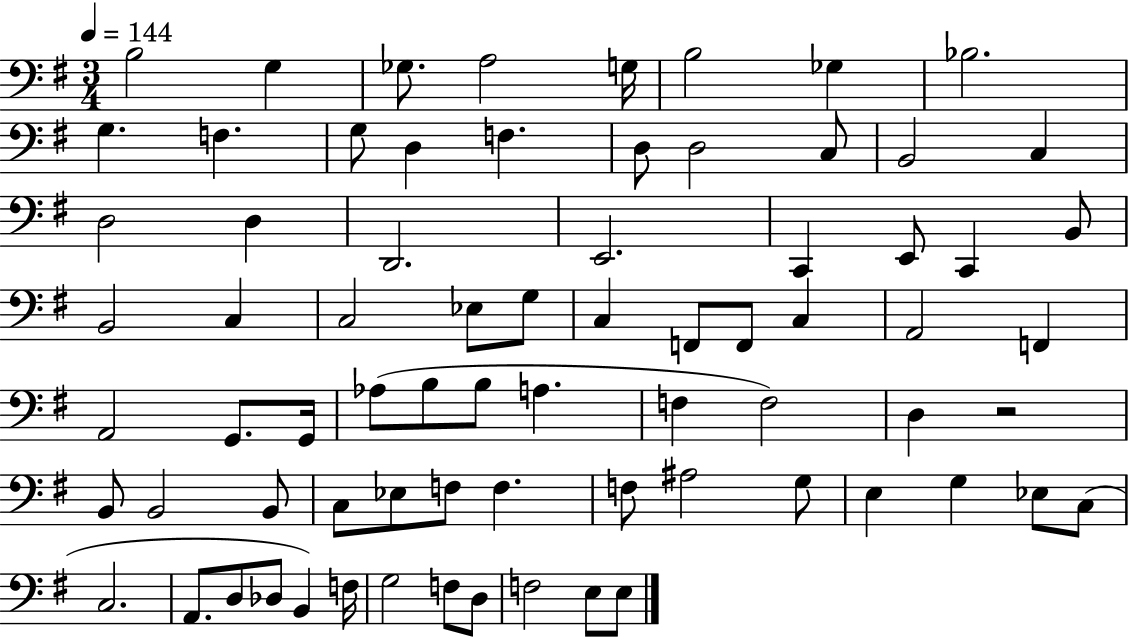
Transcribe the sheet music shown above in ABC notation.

X:1
T:
M:3/4
L:1/8
Q:1/4=144
K:G clef=bass
B,4 G,2 | _G,3/2 A,4 =G,/2 | B,4 _G,2 | _B,6 |
G,3 =F,3 | G, D,2 =F,3 | D, D,4 C, | B,,4 C,2 |
D,4 D,2 | D,,6 | E,,6 | C,,2 E,, C,,2 B,, |
B,,4 C,2 | C,4 _E, G, | C,2 =F,, =F,, C,2 | A,,4 =F,,2 |
A,,4 G,,3/2 G,,/2 | (_A, B, B, =A,3 | =F,2 =F,4) | D,2 z4 |
B,, B,,4 B,, | C, _E, =F, =F,3 | =F, ^A,4 G, | E,2 G,2 _E, (C, |
C,6 | A,,3/2 D, _D, B,,2) =F,/2 | G,4 =F, D, | =F,4 E, E, |]